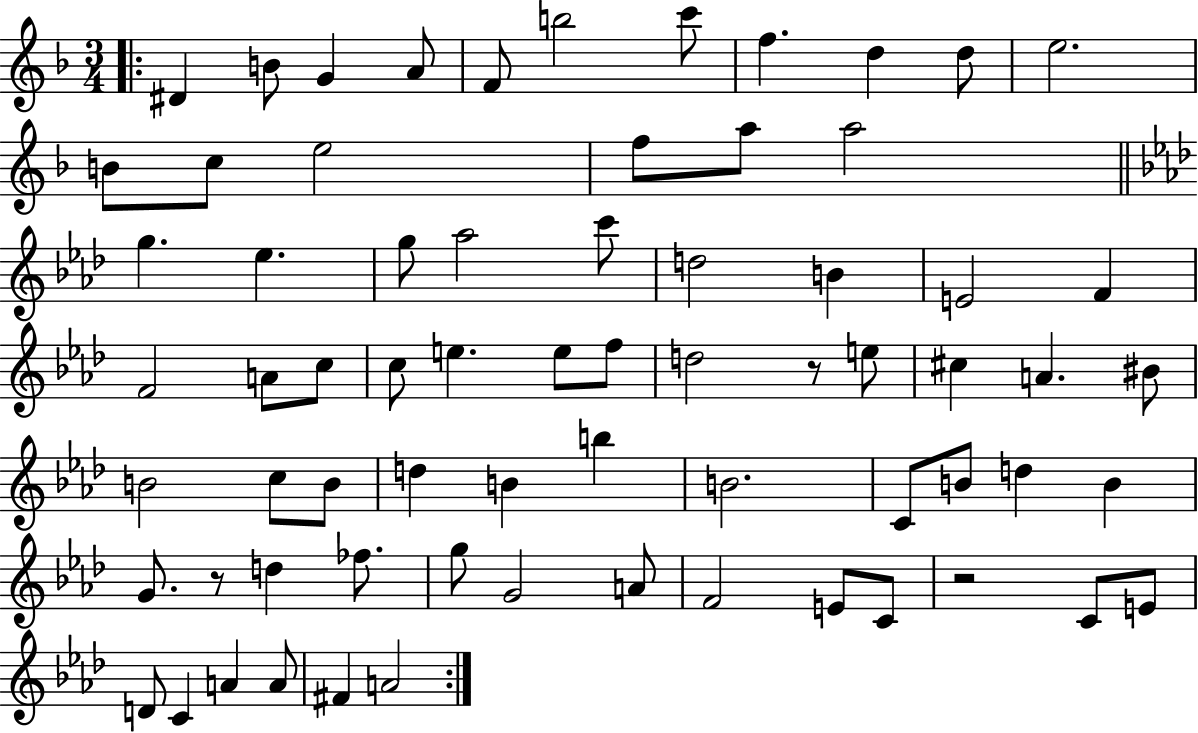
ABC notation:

X:1
T:
M:3/4
L:1/8
K:F
|: ^D2 =B G2 A | F =b4 c' | f3 d2 d | e6 |
=B c e4 | f a a4 ||
K:Ab
g3 e3 | g a4 c' | =d4 =B2 | =E4 F2 |
F4 =A c | c =e3 =e f | =d4 z =e | ^c2 =A3 ^B |
=B4 c =B | =d2 =B2 =b2 | =B6 | C =B =d2 =B2 |
G3/2 z =d2 _f3/2 | g G4 =A | F4 =E C | z4 C =E |
=D C2 =A2 =A | ^F2 =A4 :|